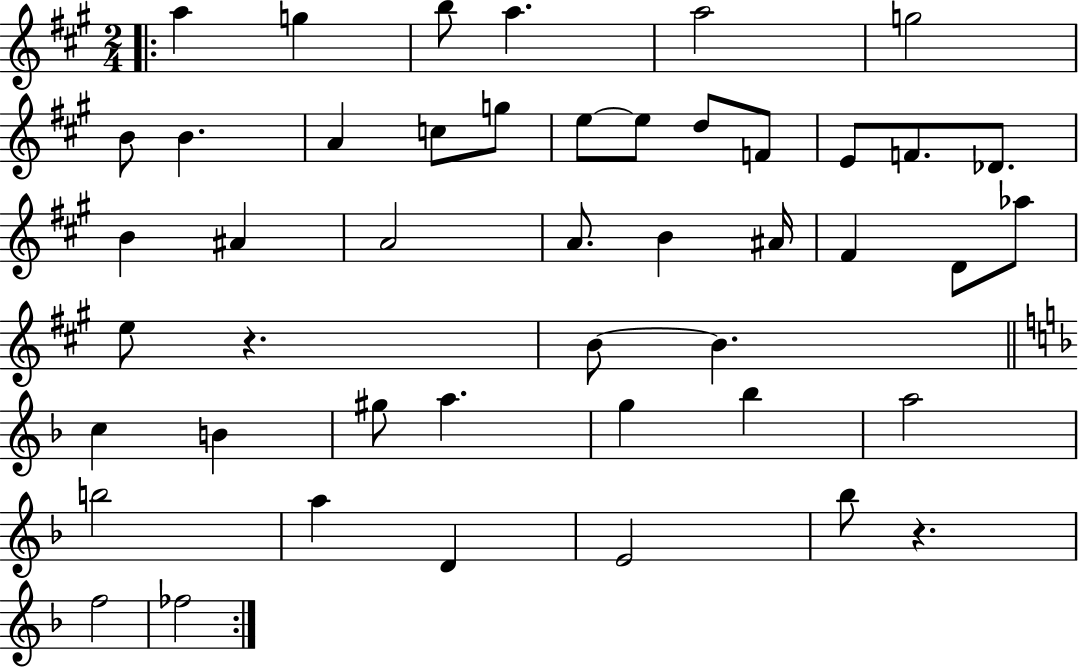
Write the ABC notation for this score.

X:1
T:
M:2/4
L:1/8
K:A
|: a2 =g2 | b a3 | a4 | =g4 |
B B3 | A2 =c =g | e- e d =F | E =F3/2 _D3/2 |
B2 ^A2 | A4 | A3/2 B2 ^A/2 | F2 D _a |
e z3 | B- B3 ||
K:F
c2 =B2 | ^g a3 | g2 b2 | a4 |
=b4 | a2 D2 | E4 | b z3 |
f4 | _f4 :|